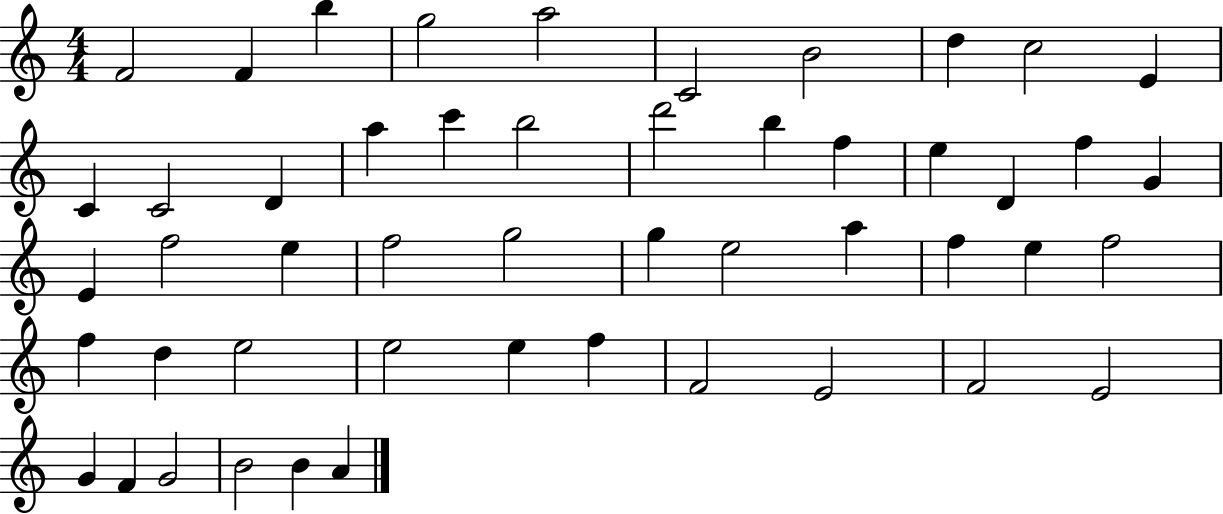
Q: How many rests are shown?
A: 0